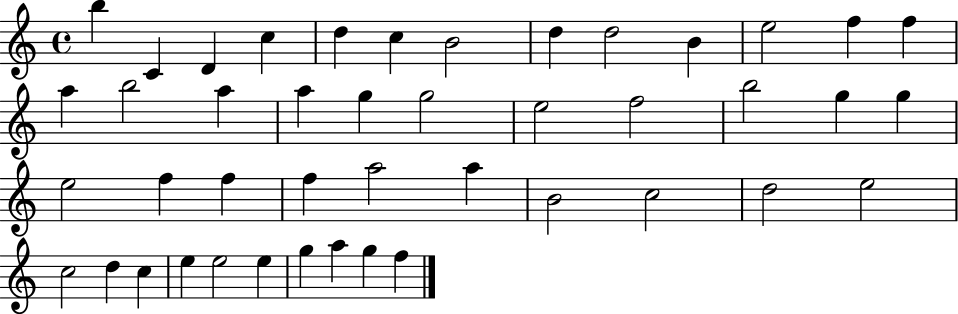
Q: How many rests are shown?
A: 0